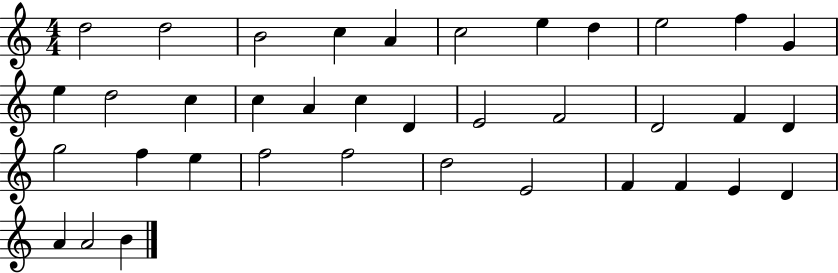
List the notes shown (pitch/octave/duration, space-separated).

D5/h D5/h B4/h C5/q A4/q C5/h E5/q D5/q E5/h F5/q G4/q E5/q D5/h C5/q C5/q A4/q C5/q D4/q E4/h F4/h D4/h F4/q D4/q G5/h F5/q E5/q F5/h F5/h D5/h E4/h F4/q F4/q E4/q D4/q A4/q A4/h B4/q